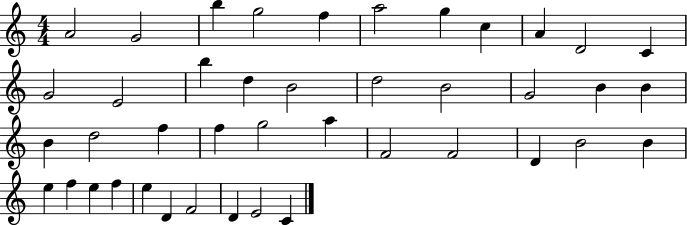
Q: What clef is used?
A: treble